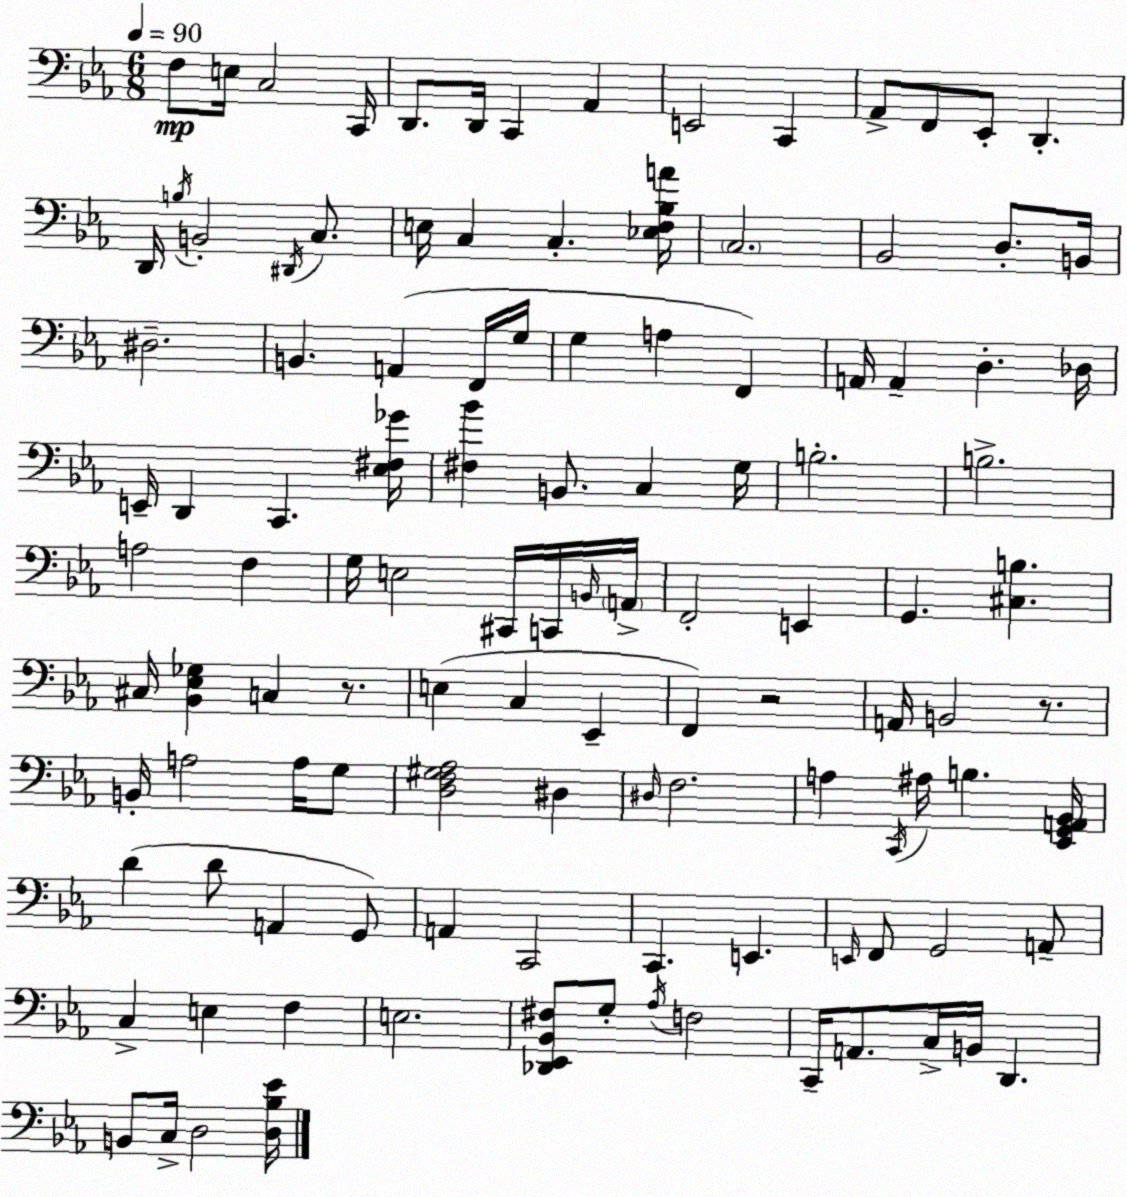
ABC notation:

X:1
T:
M:6/8
L:1/8
Q:1/4=90
K:Cm clef=bass
!mp!F, =E,/2 C,4 C,,/2 | D,,3/2 D,,/2 C,,2 A,,2 | =E,,4 C,,2 | !accent!A,, F,, .E,, .D,,3 |
D,,/2 {/=B,/2} .=B,,4 {/^D,,/2} C,3/2 | =E,/2 C,2 .C,3 [_E,F,B,=A]/2 | C,6 | B,,4 .D,3/2 =B,,/2 |
!tenuto!^D,6 | =B,,3 (=A,,2 F,,/2 G,/2 | G,2 =A,2 F,,2) | =A,,/2 !tenuto!=A,,2 .D,3 _D,/2 |
!tenuto!=E,,/2 D,,2 C,,3 [_E,^F,_G]/2 | [^F,B]2 =B,,3/2 C,2 G,/2 | .=B,6 | !accent!=B,6 |
=A,4 F,2 | G,/2 =E,4 ^C,,/2 =C,,/2 {=B,,/2} !accent!=A,,/2 | .F,,4 =E,,2 | G,,3 [^C,=B,]3 |
^C,/2 [B,,E,_G,]2 =C,2 z3/2 | (=E,2 C,2 !tenuto!_E,,2 | F,,2) z4 | =A,,/2 =B,,4 z3/2 |
.=B,,/2 =A,4 =A,/2 G, | [D,F,^G,A,]4 ^D,2 | {^D,/2} F,6 | =A,2 {/C,,/2} ^A,/2 =B,3 [E,,G,,=A,,_B,,]/2 |
(D2 D =A,,2 G,,) | =A,,2 C,,4 | C,,3 =E,,3 | {=E,,/2} F,, G,,4 !tenuto!=A,, |
!accent!C,2 =E,2 F,2 | =E,6 | [_D,,E,,B,,^F,] .G, {/A,/2} =F,4 | !tenuto!C,,/2 =A,,3/2 !accent!C,/2 =B,,/2 D,,3 |
=B,, !accent!C,/2 D,4 [D,_B,E]/2 |]